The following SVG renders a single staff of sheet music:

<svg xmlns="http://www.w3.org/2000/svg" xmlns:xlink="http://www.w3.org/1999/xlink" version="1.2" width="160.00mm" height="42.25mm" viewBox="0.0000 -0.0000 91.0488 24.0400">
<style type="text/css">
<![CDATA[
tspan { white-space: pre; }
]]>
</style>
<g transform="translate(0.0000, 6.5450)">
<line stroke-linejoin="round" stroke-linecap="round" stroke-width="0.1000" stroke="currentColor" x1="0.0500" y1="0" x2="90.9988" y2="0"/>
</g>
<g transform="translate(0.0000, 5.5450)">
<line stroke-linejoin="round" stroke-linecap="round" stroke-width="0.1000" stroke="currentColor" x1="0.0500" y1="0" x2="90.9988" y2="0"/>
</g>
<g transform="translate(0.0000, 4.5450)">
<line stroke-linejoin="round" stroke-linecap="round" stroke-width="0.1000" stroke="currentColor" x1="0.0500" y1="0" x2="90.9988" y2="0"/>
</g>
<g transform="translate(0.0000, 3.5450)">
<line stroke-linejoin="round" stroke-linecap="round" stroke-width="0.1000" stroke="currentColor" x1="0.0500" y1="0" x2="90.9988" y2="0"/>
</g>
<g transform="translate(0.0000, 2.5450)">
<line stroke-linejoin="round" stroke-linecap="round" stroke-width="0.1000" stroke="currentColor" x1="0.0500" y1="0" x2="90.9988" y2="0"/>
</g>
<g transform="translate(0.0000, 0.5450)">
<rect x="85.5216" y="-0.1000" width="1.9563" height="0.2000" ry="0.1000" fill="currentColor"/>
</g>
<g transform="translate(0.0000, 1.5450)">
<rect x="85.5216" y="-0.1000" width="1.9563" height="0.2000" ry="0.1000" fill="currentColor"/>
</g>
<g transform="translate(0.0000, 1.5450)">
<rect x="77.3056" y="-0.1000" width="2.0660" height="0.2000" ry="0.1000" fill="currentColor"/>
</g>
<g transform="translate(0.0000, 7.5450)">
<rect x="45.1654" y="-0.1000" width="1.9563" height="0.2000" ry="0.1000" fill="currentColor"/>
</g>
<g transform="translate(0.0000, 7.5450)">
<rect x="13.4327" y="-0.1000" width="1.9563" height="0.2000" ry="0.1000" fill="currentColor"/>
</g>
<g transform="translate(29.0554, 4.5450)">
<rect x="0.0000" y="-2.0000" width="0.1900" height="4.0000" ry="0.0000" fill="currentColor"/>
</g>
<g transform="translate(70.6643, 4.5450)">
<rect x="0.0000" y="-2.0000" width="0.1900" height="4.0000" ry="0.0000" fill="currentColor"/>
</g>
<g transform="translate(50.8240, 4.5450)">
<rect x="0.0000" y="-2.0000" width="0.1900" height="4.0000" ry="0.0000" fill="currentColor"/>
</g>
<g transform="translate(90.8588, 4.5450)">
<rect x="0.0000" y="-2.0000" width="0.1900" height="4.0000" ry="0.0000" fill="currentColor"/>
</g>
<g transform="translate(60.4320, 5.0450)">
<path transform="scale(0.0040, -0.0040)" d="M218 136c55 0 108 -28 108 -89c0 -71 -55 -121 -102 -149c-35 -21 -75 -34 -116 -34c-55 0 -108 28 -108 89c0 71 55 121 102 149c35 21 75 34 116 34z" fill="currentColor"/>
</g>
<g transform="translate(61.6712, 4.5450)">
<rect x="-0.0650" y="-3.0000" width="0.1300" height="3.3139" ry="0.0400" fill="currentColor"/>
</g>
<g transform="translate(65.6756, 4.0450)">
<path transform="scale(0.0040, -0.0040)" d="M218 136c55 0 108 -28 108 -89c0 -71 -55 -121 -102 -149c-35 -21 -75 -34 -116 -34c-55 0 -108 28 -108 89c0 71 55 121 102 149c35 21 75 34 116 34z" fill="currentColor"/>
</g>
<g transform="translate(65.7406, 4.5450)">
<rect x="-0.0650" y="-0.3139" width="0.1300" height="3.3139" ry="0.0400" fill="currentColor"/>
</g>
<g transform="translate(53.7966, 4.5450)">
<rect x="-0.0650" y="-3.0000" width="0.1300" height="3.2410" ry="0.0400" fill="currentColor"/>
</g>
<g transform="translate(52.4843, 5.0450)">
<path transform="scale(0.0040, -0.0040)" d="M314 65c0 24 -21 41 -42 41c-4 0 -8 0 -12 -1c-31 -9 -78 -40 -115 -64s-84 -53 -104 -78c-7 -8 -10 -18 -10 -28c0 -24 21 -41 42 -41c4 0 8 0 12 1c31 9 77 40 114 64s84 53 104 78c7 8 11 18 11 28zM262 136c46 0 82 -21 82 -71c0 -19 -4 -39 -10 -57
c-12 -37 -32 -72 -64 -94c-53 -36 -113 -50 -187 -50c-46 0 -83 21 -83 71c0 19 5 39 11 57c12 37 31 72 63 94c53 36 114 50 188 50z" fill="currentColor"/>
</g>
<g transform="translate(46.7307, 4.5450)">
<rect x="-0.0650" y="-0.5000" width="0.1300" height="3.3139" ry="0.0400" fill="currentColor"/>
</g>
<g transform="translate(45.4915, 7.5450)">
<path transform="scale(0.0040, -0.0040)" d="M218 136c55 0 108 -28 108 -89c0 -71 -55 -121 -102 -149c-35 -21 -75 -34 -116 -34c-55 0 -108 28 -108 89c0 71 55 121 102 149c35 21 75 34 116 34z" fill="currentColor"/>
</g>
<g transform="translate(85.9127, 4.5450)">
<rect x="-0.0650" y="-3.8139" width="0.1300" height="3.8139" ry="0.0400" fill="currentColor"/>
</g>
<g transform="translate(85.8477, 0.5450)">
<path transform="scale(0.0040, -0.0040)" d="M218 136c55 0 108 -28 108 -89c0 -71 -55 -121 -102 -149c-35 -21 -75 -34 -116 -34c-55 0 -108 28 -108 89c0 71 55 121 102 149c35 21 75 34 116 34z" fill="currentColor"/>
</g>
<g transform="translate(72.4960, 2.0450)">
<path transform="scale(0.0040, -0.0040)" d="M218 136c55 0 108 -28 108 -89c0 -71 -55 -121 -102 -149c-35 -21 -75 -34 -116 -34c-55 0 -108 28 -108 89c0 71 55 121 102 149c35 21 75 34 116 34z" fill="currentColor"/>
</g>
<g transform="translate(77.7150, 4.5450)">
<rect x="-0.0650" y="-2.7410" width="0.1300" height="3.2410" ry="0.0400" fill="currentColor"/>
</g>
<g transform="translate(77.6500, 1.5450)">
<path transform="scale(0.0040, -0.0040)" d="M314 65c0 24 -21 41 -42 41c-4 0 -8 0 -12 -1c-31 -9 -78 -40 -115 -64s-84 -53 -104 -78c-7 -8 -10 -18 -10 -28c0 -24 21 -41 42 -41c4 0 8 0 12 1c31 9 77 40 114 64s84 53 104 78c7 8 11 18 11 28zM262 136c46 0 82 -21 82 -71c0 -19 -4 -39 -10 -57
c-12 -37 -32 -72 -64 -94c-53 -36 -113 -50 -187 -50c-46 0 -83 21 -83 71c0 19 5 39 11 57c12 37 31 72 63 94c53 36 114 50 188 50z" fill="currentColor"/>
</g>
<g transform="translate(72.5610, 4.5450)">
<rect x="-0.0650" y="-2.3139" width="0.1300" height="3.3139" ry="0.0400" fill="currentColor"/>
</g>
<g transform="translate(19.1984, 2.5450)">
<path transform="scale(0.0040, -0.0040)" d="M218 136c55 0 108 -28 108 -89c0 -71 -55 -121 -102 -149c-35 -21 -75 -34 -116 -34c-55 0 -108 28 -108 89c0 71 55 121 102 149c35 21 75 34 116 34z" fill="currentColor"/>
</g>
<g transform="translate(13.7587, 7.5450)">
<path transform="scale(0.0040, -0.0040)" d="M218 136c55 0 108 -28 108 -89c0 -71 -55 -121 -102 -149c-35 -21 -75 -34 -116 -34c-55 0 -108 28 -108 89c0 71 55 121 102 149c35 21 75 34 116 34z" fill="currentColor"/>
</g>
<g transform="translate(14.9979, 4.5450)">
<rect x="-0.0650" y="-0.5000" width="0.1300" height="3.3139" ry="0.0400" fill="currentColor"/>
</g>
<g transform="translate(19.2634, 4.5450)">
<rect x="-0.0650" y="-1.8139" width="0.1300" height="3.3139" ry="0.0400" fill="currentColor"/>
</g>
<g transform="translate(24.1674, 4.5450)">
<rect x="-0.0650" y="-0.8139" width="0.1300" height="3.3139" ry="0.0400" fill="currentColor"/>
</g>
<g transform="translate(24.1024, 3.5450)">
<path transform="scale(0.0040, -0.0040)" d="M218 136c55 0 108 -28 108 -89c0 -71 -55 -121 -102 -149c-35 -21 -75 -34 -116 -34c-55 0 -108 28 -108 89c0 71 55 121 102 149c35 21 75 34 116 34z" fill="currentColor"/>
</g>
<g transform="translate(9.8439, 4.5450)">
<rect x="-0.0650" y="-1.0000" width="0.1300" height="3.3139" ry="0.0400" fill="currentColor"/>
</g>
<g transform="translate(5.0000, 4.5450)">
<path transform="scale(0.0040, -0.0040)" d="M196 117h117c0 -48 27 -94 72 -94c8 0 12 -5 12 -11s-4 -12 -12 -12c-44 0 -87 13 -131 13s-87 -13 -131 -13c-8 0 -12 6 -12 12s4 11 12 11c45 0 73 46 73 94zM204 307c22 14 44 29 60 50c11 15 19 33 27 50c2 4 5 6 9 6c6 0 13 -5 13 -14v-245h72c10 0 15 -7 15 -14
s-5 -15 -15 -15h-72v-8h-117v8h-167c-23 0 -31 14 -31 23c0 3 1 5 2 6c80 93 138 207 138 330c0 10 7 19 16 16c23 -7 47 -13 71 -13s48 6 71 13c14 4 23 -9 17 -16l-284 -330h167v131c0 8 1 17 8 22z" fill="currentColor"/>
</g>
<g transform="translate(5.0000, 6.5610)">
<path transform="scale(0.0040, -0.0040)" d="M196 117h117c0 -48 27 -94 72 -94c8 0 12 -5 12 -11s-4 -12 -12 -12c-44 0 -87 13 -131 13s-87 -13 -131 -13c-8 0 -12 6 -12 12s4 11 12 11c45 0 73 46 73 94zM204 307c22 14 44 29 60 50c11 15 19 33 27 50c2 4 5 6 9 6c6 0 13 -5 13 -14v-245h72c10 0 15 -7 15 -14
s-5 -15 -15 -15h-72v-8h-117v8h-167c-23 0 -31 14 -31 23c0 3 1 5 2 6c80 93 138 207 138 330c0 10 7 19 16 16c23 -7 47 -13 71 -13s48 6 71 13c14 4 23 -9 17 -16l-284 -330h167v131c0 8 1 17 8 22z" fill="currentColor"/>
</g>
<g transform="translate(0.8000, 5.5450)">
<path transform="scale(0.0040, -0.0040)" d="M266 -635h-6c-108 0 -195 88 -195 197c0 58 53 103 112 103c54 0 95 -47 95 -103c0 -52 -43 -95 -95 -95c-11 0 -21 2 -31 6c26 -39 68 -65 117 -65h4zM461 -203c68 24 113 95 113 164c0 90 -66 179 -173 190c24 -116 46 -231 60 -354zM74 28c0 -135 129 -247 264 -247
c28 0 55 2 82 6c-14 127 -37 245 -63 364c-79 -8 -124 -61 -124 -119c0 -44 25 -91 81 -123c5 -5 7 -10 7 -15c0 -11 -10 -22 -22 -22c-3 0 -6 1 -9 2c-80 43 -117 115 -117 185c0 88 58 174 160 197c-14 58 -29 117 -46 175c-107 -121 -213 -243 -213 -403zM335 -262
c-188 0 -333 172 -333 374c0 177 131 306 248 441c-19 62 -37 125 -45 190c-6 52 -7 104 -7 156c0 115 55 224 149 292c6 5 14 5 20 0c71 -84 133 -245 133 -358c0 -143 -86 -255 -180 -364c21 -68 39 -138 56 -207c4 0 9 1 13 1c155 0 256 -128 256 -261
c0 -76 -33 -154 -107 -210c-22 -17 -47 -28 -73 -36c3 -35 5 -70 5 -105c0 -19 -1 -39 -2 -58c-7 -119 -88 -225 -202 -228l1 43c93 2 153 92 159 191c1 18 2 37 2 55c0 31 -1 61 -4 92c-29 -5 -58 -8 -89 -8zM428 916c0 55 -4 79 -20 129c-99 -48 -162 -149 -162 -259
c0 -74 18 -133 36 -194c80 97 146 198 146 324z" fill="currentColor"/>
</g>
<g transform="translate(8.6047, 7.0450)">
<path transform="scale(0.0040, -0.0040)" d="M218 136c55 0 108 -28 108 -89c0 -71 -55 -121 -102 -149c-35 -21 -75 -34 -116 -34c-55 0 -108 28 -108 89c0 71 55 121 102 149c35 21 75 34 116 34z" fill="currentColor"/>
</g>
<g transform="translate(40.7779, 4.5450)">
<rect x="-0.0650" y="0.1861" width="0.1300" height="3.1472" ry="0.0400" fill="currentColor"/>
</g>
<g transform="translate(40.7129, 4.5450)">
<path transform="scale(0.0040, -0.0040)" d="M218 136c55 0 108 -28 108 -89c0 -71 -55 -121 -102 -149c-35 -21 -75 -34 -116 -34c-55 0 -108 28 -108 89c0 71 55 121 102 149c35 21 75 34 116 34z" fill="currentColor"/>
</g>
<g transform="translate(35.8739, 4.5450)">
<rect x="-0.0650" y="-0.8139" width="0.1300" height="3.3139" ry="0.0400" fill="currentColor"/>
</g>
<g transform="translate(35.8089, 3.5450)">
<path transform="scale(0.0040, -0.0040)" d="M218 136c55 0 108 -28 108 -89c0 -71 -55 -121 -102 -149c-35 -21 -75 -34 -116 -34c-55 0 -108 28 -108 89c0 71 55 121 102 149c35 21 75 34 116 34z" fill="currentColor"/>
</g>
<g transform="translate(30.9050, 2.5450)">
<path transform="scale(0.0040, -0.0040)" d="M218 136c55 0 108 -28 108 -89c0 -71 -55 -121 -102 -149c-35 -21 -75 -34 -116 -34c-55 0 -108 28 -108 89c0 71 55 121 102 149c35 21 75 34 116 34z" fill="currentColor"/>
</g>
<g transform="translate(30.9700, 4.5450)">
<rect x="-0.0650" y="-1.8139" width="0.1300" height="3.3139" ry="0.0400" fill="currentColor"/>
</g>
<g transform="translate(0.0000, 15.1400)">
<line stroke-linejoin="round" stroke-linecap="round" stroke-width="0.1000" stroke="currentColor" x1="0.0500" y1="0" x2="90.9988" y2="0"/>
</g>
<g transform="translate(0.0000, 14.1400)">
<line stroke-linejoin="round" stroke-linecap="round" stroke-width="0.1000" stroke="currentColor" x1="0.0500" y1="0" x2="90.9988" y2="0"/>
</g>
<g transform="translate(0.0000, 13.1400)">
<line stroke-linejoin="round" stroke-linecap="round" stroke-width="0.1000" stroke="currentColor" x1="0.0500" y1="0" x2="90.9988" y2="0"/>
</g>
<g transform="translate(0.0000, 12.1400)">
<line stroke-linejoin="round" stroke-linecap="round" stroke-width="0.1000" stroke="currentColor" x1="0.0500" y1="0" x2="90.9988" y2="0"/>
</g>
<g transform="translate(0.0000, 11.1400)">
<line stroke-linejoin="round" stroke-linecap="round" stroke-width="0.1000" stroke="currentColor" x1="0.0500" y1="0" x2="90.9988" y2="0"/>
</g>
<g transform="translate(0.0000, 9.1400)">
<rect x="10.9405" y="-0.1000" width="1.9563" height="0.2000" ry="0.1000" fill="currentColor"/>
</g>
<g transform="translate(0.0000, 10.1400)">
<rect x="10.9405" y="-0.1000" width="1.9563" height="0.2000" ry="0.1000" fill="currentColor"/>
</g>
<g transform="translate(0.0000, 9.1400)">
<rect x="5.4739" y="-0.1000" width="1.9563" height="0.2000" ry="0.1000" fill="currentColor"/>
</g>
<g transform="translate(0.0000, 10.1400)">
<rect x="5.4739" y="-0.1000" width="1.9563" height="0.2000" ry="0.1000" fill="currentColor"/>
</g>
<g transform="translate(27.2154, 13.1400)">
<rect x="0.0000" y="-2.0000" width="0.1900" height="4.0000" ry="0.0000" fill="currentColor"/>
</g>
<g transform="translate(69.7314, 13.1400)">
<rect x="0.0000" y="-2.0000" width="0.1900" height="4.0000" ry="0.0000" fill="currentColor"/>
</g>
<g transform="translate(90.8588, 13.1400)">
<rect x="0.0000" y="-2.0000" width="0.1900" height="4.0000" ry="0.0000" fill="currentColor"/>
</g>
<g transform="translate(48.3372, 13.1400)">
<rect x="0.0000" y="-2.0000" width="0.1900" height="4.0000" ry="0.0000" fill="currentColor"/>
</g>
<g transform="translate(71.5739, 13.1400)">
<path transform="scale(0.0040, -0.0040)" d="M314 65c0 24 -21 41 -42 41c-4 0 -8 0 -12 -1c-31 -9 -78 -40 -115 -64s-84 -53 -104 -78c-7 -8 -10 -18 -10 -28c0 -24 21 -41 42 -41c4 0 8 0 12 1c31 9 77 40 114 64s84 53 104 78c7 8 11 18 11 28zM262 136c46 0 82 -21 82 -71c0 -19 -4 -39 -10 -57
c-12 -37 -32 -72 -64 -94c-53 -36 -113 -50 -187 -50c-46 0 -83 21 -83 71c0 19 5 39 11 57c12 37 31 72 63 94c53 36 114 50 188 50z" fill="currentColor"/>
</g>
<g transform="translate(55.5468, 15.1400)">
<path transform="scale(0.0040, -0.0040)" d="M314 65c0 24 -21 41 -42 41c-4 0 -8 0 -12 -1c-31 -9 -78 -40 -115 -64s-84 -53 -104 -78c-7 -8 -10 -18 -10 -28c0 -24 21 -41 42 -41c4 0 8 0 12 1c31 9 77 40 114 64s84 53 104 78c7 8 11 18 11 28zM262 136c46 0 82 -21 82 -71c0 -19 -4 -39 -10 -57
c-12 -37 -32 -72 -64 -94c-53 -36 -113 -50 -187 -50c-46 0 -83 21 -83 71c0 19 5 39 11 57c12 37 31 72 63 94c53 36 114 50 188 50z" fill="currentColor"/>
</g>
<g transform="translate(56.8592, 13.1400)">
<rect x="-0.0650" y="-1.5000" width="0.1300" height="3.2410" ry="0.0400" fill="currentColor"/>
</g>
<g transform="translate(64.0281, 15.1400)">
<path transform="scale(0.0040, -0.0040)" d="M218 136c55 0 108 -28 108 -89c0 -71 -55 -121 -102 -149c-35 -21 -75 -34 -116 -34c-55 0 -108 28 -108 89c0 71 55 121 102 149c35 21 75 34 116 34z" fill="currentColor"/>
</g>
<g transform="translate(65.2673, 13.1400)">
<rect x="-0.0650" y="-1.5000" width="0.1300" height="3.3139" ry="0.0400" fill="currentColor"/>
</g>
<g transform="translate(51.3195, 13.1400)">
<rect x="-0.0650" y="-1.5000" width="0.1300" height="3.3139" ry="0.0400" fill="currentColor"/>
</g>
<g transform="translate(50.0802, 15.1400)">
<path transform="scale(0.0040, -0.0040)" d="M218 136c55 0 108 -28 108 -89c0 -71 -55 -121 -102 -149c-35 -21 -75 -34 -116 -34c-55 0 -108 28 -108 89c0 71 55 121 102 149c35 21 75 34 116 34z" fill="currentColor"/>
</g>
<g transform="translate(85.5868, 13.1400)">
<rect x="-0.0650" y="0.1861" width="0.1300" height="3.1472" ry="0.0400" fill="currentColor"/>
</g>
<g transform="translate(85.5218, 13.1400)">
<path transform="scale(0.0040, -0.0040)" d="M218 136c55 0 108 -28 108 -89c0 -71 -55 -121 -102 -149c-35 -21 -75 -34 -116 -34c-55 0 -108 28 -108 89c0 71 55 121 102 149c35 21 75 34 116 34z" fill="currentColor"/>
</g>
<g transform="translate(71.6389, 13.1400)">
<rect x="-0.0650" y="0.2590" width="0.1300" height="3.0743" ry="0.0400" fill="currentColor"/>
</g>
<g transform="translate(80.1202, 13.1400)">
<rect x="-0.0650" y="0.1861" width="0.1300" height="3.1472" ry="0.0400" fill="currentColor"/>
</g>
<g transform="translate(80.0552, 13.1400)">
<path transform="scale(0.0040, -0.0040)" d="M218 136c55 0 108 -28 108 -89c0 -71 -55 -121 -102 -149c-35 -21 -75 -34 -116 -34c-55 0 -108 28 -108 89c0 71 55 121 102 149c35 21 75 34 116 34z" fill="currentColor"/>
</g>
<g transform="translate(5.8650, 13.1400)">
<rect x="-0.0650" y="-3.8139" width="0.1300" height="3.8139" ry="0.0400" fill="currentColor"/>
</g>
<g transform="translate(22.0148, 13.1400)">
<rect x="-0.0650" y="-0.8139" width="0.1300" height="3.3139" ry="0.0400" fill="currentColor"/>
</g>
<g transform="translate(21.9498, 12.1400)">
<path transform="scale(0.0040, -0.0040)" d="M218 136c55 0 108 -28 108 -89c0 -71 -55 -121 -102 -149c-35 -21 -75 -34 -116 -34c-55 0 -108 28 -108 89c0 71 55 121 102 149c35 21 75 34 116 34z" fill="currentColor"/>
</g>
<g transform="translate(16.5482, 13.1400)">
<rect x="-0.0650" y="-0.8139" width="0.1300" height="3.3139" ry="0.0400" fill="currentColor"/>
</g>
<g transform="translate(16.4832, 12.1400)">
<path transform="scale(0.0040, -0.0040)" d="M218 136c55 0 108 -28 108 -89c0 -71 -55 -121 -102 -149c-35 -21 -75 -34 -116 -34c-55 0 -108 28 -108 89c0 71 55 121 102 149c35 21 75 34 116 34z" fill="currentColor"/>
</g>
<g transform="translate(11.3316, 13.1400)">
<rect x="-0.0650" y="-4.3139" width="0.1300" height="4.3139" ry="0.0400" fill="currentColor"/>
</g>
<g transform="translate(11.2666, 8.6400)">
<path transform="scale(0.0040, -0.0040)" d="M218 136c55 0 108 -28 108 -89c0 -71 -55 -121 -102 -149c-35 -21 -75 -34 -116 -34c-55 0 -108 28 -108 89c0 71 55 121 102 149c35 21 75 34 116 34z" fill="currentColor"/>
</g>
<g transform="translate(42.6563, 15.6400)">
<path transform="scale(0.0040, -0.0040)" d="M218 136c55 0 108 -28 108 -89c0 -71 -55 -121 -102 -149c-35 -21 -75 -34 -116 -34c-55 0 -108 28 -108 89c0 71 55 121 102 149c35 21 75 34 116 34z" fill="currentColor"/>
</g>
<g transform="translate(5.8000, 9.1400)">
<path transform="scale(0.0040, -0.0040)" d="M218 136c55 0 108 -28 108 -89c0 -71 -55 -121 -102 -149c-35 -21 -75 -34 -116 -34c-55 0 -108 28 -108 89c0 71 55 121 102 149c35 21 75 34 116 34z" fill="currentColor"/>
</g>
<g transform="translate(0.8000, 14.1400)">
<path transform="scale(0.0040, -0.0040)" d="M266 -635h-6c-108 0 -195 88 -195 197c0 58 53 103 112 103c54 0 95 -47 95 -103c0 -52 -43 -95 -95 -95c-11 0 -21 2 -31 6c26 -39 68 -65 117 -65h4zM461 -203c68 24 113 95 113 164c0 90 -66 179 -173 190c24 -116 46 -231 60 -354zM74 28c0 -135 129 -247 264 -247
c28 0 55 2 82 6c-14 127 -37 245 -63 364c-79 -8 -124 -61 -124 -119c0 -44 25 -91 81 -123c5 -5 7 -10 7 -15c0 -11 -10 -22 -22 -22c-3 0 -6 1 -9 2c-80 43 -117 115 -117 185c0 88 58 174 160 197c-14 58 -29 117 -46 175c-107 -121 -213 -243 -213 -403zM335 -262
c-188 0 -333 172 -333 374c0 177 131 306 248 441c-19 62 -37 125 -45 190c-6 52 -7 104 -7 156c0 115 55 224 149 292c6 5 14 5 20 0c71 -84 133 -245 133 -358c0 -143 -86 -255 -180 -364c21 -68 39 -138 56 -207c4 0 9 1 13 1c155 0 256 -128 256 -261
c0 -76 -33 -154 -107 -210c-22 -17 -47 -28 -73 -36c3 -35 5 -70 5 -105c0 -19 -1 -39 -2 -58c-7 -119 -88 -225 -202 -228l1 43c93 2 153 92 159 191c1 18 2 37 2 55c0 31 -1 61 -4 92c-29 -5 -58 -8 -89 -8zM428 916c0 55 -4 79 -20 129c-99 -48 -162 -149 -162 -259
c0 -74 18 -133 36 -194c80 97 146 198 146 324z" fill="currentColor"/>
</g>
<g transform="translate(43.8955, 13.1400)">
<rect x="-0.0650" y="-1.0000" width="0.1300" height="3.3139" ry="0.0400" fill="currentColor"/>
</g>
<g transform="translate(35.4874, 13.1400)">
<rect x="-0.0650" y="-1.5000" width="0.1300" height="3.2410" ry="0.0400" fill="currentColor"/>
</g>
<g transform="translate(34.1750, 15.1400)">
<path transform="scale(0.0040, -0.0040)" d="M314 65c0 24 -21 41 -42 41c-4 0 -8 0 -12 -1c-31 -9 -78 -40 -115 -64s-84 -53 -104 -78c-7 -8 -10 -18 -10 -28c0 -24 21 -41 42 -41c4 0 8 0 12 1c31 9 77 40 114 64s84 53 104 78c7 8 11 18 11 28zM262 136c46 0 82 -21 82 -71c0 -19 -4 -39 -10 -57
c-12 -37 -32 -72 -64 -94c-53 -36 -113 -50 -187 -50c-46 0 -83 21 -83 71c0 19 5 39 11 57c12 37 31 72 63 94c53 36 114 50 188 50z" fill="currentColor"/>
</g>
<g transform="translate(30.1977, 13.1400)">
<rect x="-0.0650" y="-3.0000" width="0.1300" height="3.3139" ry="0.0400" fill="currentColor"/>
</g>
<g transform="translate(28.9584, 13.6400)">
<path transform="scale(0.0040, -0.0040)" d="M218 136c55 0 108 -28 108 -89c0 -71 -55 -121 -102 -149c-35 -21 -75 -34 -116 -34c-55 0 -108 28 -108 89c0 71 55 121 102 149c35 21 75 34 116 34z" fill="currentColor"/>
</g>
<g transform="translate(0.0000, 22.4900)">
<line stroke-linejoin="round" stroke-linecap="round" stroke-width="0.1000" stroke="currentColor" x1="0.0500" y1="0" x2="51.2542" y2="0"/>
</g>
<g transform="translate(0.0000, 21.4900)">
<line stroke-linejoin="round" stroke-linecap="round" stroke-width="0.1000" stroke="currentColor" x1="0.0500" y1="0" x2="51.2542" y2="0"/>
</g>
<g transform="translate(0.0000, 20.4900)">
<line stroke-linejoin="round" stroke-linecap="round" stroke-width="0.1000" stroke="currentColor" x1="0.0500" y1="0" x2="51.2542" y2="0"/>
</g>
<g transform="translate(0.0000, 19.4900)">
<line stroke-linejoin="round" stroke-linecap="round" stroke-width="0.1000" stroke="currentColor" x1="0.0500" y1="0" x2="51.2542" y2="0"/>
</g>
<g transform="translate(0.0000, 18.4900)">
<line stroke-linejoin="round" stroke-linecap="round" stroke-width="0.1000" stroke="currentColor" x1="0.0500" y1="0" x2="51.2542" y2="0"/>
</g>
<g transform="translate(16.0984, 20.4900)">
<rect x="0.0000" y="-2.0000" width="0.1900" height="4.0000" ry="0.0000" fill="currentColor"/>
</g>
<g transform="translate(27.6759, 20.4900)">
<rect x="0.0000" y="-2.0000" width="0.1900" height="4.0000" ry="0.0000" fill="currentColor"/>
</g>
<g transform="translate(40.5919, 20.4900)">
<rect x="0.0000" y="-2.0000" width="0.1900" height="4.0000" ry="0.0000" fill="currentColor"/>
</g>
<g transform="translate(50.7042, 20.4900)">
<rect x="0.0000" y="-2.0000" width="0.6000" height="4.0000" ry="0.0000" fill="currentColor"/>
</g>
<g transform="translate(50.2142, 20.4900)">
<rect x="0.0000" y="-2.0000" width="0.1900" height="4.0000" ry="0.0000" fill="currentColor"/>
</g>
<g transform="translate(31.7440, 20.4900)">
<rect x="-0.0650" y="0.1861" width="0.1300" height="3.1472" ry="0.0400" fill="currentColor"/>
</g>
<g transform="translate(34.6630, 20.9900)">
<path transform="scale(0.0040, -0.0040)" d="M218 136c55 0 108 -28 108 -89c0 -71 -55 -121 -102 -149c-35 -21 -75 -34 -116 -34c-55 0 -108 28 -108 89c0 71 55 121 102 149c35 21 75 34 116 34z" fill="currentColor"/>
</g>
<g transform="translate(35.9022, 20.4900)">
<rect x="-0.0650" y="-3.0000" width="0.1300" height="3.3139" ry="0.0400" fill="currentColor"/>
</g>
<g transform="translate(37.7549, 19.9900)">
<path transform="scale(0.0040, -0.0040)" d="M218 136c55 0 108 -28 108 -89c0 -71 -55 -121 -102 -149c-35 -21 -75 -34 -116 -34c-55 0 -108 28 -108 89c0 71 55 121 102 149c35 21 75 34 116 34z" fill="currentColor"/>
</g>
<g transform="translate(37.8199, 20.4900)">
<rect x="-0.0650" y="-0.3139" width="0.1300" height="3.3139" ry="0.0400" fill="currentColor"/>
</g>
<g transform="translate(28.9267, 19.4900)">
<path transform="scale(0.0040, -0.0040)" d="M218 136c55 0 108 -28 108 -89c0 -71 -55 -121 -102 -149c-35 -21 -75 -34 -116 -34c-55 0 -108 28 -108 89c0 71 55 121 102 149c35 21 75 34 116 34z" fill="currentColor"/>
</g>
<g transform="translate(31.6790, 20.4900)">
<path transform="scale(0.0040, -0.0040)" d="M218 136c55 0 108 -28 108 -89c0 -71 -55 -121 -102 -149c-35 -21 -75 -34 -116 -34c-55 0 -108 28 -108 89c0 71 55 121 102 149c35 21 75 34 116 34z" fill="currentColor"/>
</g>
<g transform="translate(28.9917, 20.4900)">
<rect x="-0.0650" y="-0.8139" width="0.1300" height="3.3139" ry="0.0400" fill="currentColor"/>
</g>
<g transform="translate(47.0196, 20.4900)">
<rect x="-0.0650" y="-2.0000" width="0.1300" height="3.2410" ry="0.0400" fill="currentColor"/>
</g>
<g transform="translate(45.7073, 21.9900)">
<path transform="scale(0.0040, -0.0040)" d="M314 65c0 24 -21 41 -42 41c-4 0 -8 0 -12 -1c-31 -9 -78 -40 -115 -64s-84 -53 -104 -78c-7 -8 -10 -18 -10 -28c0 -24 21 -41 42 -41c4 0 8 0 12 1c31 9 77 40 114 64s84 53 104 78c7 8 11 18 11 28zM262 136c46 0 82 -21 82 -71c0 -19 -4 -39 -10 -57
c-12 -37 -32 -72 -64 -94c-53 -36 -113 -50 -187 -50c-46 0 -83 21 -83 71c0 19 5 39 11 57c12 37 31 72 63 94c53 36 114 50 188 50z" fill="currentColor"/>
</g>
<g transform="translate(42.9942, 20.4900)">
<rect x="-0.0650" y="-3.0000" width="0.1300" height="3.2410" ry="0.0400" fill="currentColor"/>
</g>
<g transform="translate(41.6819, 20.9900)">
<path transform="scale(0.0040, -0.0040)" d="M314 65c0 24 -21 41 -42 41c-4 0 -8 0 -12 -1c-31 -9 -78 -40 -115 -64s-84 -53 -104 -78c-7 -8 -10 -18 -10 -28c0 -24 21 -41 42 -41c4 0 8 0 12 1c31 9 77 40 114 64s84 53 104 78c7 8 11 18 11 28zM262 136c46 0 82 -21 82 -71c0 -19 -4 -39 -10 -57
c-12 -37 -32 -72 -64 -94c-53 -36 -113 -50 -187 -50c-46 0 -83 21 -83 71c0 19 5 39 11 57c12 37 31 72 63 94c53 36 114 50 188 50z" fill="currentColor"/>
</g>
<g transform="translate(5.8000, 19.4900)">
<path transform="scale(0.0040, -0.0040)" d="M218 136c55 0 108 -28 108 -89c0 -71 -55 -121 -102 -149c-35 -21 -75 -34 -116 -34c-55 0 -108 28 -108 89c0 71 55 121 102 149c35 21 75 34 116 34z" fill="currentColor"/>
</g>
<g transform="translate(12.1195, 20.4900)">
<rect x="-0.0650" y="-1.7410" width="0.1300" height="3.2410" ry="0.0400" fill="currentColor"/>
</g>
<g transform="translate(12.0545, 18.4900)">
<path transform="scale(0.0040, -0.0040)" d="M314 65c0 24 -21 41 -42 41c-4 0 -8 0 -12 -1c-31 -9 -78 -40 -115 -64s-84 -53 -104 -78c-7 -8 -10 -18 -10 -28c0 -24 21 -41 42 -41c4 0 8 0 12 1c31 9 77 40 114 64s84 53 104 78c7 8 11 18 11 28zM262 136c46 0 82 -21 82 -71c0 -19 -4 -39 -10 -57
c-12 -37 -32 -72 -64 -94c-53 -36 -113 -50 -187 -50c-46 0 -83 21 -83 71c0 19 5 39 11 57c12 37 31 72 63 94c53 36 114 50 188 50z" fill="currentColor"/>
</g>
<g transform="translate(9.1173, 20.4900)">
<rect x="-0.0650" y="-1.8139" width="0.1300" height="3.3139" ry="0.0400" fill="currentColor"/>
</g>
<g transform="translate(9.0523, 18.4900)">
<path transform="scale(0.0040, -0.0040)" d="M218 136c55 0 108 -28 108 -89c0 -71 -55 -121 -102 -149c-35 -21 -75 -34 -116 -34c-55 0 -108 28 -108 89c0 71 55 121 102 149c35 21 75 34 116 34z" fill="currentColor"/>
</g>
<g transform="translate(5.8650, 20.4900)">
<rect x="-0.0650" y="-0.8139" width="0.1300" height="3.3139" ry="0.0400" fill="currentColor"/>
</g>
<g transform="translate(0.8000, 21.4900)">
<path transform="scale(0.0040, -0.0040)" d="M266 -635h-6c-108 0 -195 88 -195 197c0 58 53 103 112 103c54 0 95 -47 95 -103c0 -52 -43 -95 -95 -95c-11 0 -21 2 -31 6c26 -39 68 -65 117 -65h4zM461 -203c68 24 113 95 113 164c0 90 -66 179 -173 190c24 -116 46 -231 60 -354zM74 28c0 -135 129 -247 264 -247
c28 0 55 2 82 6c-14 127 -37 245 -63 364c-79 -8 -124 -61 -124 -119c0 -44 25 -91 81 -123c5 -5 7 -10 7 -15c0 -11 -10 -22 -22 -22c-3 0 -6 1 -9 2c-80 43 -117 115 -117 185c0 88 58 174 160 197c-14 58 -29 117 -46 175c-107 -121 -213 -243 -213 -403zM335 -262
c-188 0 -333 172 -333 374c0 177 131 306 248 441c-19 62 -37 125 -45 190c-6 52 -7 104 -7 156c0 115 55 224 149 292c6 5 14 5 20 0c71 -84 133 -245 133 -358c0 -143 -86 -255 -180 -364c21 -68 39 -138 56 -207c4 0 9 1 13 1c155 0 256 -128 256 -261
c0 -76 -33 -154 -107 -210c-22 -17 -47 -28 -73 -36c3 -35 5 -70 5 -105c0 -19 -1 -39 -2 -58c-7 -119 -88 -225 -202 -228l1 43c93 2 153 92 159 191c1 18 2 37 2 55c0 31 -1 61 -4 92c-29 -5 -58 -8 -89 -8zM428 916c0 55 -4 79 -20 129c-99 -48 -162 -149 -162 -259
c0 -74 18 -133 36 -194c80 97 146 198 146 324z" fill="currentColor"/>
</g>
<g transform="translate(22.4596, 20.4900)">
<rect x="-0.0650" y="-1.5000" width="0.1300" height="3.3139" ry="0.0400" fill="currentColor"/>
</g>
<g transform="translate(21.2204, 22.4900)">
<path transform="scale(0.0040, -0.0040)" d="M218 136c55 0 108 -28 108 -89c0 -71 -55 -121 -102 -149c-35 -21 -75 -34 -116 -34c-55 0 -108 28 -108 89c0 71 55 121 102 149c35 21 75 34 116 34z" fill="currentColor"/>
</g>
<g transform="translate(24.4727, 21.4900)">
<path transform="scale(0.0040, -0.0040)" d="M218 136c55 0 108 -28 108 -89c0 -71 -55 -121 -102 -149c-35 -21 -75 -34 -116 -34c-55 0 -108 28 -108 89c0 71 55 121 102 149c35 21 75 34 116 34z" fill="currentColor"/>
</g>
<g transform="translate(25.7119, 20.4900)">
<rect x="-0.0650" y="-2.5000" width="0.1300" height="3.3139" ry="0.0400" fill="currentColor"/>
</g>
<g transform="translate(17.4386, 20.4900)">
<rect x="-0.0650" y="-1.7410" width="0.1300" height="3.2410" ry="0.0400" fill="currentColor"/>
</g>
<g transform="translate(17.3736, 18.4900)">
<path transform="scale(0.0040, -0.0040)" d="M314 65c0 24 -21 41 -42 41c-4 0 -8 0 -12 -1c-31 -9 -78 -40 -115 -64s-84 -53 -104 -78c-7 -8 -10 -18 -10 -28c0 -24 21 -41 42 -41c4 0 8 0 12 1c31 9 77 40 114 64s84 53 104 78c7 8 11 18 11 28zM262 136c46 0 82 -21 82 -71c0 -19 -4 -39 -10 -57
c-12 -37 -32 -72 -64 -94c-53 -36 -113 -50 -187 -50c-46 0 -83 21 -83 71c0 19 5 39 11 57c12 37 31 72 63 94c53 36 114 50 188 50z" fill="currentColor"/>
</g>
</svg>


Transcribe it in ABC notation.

X:1
T:
M:4/4
L:1/8
K:C
D2 C2 f2 d2 | f2 d2 B2 C2 | A4 A2 c2 | g2 a4 c'2 |
c'2 d'2 d2 d2 | A2 E4 D2 | E2 E4 E2 | B4 B2 B2 |
d2 f2 f4 | f4 E2 G2 | d2 B2 A2 c2 | A4 F4 |]